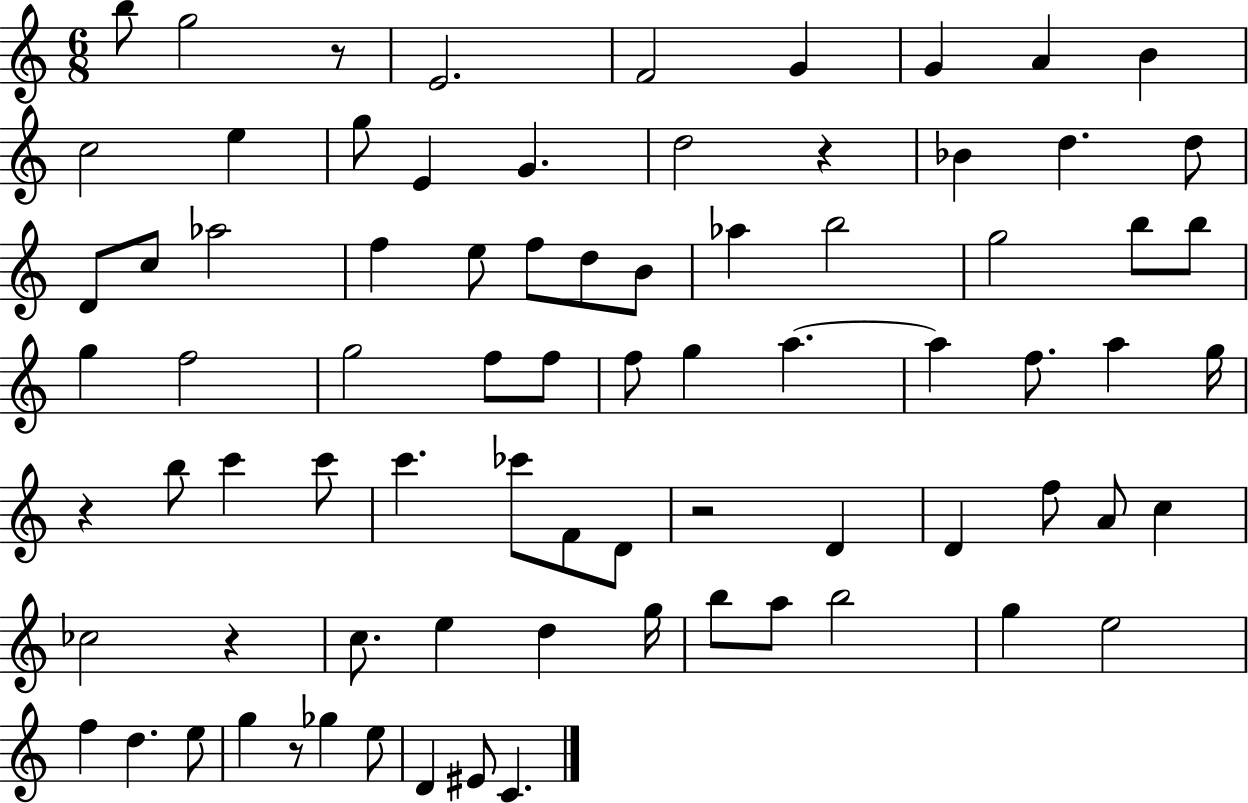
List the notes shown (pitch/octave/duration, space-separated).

B5/e G5/h R/e E4/h. F4/h G4/q G4/q A4/q B4/q C5/h E5/q G5/e E4/q G4/q. D5/h R/q Bb4/q D5/q. D5/e D4/e C5/e Ab5/h F5/q E5/e F5/e D5/e B4/e Ab5/q B5/h G5/h B5/e B5/e G5/q F5/h G5/h F5/e F5/e F5/e G5/q A5/q. A5/q F5/e. A5/q G5/s R/q B5/e C6/q C6/e C6/q. Cb6/e F4/e D4/e R/h D4/q D4/q F5/e A4/e C5/q Cb5/h R/q C5/e. E5/q D5/q G5/s B5/e A5/e B5/h G5/q E5/h F5/q D5/q. E5/e G5/q R/e Gb5/q E5/e D4/q E#4/e C4/q.